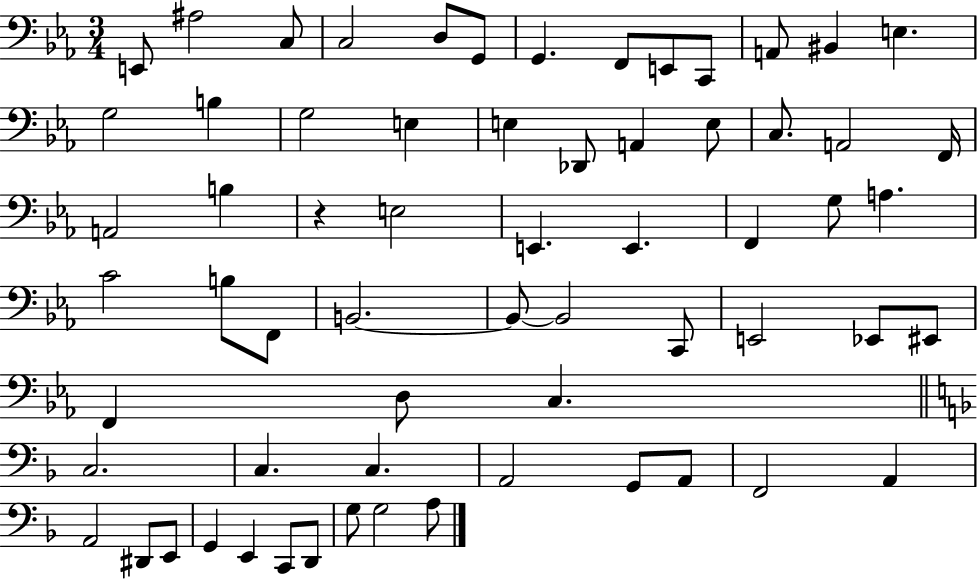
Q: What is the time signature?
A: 3/4